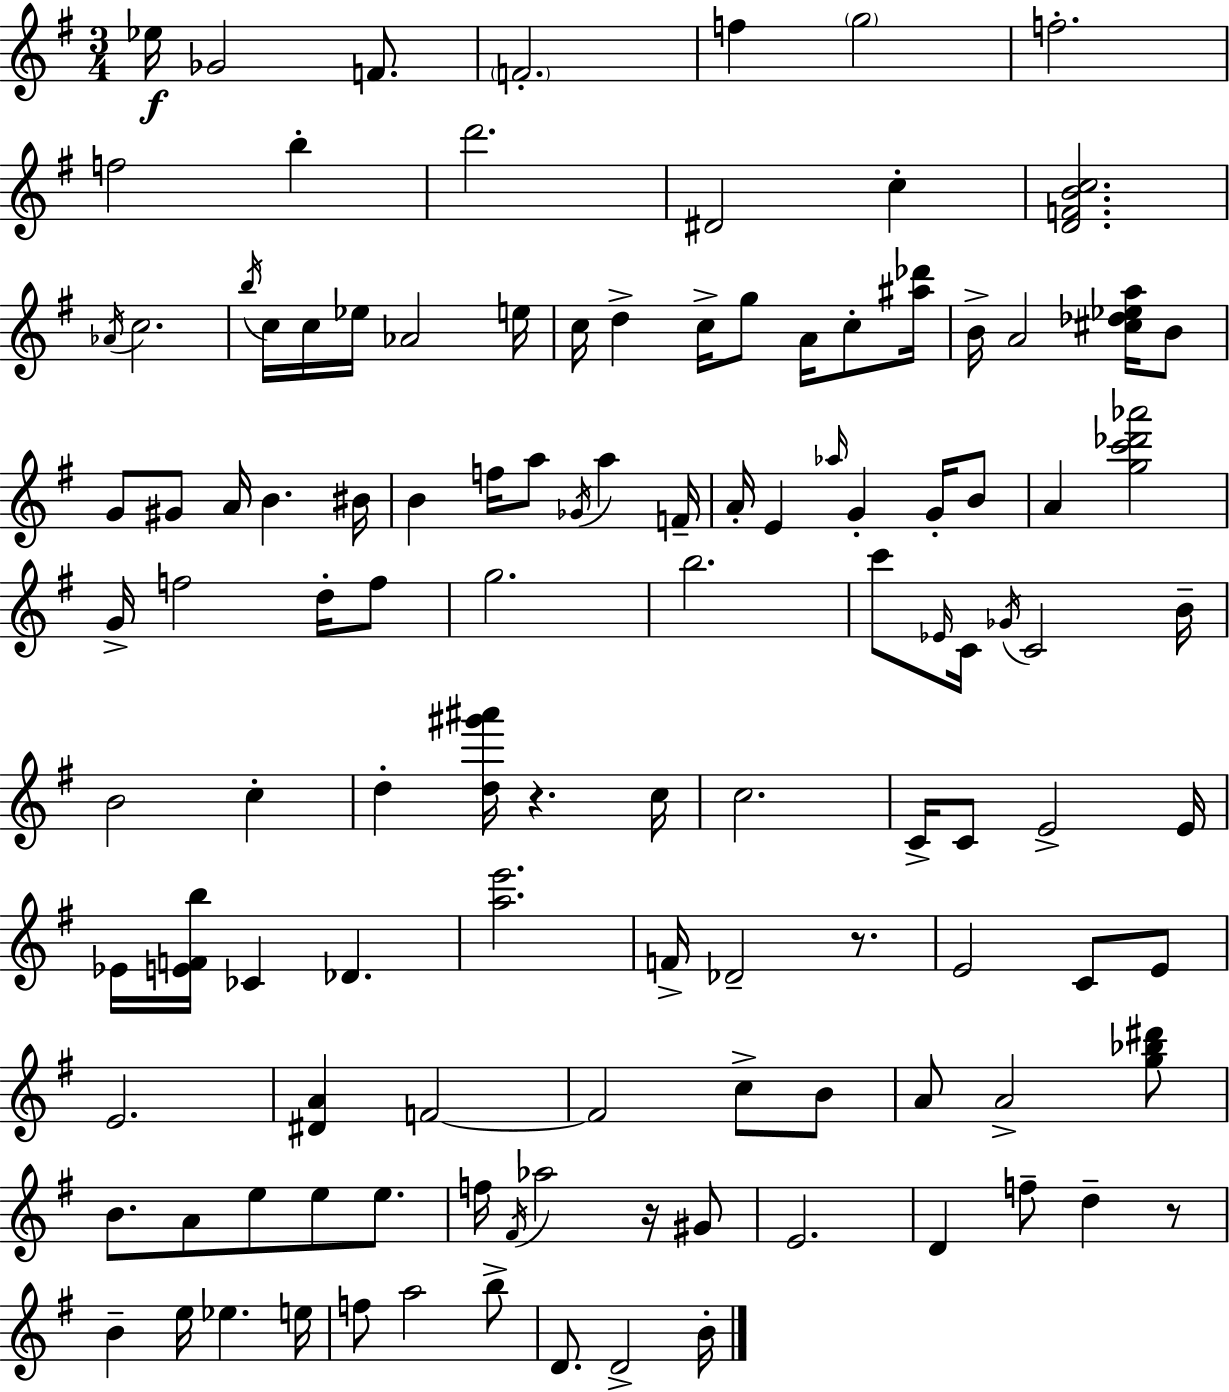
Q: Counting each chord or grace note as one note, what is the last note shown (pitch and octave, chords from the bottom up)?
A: B4